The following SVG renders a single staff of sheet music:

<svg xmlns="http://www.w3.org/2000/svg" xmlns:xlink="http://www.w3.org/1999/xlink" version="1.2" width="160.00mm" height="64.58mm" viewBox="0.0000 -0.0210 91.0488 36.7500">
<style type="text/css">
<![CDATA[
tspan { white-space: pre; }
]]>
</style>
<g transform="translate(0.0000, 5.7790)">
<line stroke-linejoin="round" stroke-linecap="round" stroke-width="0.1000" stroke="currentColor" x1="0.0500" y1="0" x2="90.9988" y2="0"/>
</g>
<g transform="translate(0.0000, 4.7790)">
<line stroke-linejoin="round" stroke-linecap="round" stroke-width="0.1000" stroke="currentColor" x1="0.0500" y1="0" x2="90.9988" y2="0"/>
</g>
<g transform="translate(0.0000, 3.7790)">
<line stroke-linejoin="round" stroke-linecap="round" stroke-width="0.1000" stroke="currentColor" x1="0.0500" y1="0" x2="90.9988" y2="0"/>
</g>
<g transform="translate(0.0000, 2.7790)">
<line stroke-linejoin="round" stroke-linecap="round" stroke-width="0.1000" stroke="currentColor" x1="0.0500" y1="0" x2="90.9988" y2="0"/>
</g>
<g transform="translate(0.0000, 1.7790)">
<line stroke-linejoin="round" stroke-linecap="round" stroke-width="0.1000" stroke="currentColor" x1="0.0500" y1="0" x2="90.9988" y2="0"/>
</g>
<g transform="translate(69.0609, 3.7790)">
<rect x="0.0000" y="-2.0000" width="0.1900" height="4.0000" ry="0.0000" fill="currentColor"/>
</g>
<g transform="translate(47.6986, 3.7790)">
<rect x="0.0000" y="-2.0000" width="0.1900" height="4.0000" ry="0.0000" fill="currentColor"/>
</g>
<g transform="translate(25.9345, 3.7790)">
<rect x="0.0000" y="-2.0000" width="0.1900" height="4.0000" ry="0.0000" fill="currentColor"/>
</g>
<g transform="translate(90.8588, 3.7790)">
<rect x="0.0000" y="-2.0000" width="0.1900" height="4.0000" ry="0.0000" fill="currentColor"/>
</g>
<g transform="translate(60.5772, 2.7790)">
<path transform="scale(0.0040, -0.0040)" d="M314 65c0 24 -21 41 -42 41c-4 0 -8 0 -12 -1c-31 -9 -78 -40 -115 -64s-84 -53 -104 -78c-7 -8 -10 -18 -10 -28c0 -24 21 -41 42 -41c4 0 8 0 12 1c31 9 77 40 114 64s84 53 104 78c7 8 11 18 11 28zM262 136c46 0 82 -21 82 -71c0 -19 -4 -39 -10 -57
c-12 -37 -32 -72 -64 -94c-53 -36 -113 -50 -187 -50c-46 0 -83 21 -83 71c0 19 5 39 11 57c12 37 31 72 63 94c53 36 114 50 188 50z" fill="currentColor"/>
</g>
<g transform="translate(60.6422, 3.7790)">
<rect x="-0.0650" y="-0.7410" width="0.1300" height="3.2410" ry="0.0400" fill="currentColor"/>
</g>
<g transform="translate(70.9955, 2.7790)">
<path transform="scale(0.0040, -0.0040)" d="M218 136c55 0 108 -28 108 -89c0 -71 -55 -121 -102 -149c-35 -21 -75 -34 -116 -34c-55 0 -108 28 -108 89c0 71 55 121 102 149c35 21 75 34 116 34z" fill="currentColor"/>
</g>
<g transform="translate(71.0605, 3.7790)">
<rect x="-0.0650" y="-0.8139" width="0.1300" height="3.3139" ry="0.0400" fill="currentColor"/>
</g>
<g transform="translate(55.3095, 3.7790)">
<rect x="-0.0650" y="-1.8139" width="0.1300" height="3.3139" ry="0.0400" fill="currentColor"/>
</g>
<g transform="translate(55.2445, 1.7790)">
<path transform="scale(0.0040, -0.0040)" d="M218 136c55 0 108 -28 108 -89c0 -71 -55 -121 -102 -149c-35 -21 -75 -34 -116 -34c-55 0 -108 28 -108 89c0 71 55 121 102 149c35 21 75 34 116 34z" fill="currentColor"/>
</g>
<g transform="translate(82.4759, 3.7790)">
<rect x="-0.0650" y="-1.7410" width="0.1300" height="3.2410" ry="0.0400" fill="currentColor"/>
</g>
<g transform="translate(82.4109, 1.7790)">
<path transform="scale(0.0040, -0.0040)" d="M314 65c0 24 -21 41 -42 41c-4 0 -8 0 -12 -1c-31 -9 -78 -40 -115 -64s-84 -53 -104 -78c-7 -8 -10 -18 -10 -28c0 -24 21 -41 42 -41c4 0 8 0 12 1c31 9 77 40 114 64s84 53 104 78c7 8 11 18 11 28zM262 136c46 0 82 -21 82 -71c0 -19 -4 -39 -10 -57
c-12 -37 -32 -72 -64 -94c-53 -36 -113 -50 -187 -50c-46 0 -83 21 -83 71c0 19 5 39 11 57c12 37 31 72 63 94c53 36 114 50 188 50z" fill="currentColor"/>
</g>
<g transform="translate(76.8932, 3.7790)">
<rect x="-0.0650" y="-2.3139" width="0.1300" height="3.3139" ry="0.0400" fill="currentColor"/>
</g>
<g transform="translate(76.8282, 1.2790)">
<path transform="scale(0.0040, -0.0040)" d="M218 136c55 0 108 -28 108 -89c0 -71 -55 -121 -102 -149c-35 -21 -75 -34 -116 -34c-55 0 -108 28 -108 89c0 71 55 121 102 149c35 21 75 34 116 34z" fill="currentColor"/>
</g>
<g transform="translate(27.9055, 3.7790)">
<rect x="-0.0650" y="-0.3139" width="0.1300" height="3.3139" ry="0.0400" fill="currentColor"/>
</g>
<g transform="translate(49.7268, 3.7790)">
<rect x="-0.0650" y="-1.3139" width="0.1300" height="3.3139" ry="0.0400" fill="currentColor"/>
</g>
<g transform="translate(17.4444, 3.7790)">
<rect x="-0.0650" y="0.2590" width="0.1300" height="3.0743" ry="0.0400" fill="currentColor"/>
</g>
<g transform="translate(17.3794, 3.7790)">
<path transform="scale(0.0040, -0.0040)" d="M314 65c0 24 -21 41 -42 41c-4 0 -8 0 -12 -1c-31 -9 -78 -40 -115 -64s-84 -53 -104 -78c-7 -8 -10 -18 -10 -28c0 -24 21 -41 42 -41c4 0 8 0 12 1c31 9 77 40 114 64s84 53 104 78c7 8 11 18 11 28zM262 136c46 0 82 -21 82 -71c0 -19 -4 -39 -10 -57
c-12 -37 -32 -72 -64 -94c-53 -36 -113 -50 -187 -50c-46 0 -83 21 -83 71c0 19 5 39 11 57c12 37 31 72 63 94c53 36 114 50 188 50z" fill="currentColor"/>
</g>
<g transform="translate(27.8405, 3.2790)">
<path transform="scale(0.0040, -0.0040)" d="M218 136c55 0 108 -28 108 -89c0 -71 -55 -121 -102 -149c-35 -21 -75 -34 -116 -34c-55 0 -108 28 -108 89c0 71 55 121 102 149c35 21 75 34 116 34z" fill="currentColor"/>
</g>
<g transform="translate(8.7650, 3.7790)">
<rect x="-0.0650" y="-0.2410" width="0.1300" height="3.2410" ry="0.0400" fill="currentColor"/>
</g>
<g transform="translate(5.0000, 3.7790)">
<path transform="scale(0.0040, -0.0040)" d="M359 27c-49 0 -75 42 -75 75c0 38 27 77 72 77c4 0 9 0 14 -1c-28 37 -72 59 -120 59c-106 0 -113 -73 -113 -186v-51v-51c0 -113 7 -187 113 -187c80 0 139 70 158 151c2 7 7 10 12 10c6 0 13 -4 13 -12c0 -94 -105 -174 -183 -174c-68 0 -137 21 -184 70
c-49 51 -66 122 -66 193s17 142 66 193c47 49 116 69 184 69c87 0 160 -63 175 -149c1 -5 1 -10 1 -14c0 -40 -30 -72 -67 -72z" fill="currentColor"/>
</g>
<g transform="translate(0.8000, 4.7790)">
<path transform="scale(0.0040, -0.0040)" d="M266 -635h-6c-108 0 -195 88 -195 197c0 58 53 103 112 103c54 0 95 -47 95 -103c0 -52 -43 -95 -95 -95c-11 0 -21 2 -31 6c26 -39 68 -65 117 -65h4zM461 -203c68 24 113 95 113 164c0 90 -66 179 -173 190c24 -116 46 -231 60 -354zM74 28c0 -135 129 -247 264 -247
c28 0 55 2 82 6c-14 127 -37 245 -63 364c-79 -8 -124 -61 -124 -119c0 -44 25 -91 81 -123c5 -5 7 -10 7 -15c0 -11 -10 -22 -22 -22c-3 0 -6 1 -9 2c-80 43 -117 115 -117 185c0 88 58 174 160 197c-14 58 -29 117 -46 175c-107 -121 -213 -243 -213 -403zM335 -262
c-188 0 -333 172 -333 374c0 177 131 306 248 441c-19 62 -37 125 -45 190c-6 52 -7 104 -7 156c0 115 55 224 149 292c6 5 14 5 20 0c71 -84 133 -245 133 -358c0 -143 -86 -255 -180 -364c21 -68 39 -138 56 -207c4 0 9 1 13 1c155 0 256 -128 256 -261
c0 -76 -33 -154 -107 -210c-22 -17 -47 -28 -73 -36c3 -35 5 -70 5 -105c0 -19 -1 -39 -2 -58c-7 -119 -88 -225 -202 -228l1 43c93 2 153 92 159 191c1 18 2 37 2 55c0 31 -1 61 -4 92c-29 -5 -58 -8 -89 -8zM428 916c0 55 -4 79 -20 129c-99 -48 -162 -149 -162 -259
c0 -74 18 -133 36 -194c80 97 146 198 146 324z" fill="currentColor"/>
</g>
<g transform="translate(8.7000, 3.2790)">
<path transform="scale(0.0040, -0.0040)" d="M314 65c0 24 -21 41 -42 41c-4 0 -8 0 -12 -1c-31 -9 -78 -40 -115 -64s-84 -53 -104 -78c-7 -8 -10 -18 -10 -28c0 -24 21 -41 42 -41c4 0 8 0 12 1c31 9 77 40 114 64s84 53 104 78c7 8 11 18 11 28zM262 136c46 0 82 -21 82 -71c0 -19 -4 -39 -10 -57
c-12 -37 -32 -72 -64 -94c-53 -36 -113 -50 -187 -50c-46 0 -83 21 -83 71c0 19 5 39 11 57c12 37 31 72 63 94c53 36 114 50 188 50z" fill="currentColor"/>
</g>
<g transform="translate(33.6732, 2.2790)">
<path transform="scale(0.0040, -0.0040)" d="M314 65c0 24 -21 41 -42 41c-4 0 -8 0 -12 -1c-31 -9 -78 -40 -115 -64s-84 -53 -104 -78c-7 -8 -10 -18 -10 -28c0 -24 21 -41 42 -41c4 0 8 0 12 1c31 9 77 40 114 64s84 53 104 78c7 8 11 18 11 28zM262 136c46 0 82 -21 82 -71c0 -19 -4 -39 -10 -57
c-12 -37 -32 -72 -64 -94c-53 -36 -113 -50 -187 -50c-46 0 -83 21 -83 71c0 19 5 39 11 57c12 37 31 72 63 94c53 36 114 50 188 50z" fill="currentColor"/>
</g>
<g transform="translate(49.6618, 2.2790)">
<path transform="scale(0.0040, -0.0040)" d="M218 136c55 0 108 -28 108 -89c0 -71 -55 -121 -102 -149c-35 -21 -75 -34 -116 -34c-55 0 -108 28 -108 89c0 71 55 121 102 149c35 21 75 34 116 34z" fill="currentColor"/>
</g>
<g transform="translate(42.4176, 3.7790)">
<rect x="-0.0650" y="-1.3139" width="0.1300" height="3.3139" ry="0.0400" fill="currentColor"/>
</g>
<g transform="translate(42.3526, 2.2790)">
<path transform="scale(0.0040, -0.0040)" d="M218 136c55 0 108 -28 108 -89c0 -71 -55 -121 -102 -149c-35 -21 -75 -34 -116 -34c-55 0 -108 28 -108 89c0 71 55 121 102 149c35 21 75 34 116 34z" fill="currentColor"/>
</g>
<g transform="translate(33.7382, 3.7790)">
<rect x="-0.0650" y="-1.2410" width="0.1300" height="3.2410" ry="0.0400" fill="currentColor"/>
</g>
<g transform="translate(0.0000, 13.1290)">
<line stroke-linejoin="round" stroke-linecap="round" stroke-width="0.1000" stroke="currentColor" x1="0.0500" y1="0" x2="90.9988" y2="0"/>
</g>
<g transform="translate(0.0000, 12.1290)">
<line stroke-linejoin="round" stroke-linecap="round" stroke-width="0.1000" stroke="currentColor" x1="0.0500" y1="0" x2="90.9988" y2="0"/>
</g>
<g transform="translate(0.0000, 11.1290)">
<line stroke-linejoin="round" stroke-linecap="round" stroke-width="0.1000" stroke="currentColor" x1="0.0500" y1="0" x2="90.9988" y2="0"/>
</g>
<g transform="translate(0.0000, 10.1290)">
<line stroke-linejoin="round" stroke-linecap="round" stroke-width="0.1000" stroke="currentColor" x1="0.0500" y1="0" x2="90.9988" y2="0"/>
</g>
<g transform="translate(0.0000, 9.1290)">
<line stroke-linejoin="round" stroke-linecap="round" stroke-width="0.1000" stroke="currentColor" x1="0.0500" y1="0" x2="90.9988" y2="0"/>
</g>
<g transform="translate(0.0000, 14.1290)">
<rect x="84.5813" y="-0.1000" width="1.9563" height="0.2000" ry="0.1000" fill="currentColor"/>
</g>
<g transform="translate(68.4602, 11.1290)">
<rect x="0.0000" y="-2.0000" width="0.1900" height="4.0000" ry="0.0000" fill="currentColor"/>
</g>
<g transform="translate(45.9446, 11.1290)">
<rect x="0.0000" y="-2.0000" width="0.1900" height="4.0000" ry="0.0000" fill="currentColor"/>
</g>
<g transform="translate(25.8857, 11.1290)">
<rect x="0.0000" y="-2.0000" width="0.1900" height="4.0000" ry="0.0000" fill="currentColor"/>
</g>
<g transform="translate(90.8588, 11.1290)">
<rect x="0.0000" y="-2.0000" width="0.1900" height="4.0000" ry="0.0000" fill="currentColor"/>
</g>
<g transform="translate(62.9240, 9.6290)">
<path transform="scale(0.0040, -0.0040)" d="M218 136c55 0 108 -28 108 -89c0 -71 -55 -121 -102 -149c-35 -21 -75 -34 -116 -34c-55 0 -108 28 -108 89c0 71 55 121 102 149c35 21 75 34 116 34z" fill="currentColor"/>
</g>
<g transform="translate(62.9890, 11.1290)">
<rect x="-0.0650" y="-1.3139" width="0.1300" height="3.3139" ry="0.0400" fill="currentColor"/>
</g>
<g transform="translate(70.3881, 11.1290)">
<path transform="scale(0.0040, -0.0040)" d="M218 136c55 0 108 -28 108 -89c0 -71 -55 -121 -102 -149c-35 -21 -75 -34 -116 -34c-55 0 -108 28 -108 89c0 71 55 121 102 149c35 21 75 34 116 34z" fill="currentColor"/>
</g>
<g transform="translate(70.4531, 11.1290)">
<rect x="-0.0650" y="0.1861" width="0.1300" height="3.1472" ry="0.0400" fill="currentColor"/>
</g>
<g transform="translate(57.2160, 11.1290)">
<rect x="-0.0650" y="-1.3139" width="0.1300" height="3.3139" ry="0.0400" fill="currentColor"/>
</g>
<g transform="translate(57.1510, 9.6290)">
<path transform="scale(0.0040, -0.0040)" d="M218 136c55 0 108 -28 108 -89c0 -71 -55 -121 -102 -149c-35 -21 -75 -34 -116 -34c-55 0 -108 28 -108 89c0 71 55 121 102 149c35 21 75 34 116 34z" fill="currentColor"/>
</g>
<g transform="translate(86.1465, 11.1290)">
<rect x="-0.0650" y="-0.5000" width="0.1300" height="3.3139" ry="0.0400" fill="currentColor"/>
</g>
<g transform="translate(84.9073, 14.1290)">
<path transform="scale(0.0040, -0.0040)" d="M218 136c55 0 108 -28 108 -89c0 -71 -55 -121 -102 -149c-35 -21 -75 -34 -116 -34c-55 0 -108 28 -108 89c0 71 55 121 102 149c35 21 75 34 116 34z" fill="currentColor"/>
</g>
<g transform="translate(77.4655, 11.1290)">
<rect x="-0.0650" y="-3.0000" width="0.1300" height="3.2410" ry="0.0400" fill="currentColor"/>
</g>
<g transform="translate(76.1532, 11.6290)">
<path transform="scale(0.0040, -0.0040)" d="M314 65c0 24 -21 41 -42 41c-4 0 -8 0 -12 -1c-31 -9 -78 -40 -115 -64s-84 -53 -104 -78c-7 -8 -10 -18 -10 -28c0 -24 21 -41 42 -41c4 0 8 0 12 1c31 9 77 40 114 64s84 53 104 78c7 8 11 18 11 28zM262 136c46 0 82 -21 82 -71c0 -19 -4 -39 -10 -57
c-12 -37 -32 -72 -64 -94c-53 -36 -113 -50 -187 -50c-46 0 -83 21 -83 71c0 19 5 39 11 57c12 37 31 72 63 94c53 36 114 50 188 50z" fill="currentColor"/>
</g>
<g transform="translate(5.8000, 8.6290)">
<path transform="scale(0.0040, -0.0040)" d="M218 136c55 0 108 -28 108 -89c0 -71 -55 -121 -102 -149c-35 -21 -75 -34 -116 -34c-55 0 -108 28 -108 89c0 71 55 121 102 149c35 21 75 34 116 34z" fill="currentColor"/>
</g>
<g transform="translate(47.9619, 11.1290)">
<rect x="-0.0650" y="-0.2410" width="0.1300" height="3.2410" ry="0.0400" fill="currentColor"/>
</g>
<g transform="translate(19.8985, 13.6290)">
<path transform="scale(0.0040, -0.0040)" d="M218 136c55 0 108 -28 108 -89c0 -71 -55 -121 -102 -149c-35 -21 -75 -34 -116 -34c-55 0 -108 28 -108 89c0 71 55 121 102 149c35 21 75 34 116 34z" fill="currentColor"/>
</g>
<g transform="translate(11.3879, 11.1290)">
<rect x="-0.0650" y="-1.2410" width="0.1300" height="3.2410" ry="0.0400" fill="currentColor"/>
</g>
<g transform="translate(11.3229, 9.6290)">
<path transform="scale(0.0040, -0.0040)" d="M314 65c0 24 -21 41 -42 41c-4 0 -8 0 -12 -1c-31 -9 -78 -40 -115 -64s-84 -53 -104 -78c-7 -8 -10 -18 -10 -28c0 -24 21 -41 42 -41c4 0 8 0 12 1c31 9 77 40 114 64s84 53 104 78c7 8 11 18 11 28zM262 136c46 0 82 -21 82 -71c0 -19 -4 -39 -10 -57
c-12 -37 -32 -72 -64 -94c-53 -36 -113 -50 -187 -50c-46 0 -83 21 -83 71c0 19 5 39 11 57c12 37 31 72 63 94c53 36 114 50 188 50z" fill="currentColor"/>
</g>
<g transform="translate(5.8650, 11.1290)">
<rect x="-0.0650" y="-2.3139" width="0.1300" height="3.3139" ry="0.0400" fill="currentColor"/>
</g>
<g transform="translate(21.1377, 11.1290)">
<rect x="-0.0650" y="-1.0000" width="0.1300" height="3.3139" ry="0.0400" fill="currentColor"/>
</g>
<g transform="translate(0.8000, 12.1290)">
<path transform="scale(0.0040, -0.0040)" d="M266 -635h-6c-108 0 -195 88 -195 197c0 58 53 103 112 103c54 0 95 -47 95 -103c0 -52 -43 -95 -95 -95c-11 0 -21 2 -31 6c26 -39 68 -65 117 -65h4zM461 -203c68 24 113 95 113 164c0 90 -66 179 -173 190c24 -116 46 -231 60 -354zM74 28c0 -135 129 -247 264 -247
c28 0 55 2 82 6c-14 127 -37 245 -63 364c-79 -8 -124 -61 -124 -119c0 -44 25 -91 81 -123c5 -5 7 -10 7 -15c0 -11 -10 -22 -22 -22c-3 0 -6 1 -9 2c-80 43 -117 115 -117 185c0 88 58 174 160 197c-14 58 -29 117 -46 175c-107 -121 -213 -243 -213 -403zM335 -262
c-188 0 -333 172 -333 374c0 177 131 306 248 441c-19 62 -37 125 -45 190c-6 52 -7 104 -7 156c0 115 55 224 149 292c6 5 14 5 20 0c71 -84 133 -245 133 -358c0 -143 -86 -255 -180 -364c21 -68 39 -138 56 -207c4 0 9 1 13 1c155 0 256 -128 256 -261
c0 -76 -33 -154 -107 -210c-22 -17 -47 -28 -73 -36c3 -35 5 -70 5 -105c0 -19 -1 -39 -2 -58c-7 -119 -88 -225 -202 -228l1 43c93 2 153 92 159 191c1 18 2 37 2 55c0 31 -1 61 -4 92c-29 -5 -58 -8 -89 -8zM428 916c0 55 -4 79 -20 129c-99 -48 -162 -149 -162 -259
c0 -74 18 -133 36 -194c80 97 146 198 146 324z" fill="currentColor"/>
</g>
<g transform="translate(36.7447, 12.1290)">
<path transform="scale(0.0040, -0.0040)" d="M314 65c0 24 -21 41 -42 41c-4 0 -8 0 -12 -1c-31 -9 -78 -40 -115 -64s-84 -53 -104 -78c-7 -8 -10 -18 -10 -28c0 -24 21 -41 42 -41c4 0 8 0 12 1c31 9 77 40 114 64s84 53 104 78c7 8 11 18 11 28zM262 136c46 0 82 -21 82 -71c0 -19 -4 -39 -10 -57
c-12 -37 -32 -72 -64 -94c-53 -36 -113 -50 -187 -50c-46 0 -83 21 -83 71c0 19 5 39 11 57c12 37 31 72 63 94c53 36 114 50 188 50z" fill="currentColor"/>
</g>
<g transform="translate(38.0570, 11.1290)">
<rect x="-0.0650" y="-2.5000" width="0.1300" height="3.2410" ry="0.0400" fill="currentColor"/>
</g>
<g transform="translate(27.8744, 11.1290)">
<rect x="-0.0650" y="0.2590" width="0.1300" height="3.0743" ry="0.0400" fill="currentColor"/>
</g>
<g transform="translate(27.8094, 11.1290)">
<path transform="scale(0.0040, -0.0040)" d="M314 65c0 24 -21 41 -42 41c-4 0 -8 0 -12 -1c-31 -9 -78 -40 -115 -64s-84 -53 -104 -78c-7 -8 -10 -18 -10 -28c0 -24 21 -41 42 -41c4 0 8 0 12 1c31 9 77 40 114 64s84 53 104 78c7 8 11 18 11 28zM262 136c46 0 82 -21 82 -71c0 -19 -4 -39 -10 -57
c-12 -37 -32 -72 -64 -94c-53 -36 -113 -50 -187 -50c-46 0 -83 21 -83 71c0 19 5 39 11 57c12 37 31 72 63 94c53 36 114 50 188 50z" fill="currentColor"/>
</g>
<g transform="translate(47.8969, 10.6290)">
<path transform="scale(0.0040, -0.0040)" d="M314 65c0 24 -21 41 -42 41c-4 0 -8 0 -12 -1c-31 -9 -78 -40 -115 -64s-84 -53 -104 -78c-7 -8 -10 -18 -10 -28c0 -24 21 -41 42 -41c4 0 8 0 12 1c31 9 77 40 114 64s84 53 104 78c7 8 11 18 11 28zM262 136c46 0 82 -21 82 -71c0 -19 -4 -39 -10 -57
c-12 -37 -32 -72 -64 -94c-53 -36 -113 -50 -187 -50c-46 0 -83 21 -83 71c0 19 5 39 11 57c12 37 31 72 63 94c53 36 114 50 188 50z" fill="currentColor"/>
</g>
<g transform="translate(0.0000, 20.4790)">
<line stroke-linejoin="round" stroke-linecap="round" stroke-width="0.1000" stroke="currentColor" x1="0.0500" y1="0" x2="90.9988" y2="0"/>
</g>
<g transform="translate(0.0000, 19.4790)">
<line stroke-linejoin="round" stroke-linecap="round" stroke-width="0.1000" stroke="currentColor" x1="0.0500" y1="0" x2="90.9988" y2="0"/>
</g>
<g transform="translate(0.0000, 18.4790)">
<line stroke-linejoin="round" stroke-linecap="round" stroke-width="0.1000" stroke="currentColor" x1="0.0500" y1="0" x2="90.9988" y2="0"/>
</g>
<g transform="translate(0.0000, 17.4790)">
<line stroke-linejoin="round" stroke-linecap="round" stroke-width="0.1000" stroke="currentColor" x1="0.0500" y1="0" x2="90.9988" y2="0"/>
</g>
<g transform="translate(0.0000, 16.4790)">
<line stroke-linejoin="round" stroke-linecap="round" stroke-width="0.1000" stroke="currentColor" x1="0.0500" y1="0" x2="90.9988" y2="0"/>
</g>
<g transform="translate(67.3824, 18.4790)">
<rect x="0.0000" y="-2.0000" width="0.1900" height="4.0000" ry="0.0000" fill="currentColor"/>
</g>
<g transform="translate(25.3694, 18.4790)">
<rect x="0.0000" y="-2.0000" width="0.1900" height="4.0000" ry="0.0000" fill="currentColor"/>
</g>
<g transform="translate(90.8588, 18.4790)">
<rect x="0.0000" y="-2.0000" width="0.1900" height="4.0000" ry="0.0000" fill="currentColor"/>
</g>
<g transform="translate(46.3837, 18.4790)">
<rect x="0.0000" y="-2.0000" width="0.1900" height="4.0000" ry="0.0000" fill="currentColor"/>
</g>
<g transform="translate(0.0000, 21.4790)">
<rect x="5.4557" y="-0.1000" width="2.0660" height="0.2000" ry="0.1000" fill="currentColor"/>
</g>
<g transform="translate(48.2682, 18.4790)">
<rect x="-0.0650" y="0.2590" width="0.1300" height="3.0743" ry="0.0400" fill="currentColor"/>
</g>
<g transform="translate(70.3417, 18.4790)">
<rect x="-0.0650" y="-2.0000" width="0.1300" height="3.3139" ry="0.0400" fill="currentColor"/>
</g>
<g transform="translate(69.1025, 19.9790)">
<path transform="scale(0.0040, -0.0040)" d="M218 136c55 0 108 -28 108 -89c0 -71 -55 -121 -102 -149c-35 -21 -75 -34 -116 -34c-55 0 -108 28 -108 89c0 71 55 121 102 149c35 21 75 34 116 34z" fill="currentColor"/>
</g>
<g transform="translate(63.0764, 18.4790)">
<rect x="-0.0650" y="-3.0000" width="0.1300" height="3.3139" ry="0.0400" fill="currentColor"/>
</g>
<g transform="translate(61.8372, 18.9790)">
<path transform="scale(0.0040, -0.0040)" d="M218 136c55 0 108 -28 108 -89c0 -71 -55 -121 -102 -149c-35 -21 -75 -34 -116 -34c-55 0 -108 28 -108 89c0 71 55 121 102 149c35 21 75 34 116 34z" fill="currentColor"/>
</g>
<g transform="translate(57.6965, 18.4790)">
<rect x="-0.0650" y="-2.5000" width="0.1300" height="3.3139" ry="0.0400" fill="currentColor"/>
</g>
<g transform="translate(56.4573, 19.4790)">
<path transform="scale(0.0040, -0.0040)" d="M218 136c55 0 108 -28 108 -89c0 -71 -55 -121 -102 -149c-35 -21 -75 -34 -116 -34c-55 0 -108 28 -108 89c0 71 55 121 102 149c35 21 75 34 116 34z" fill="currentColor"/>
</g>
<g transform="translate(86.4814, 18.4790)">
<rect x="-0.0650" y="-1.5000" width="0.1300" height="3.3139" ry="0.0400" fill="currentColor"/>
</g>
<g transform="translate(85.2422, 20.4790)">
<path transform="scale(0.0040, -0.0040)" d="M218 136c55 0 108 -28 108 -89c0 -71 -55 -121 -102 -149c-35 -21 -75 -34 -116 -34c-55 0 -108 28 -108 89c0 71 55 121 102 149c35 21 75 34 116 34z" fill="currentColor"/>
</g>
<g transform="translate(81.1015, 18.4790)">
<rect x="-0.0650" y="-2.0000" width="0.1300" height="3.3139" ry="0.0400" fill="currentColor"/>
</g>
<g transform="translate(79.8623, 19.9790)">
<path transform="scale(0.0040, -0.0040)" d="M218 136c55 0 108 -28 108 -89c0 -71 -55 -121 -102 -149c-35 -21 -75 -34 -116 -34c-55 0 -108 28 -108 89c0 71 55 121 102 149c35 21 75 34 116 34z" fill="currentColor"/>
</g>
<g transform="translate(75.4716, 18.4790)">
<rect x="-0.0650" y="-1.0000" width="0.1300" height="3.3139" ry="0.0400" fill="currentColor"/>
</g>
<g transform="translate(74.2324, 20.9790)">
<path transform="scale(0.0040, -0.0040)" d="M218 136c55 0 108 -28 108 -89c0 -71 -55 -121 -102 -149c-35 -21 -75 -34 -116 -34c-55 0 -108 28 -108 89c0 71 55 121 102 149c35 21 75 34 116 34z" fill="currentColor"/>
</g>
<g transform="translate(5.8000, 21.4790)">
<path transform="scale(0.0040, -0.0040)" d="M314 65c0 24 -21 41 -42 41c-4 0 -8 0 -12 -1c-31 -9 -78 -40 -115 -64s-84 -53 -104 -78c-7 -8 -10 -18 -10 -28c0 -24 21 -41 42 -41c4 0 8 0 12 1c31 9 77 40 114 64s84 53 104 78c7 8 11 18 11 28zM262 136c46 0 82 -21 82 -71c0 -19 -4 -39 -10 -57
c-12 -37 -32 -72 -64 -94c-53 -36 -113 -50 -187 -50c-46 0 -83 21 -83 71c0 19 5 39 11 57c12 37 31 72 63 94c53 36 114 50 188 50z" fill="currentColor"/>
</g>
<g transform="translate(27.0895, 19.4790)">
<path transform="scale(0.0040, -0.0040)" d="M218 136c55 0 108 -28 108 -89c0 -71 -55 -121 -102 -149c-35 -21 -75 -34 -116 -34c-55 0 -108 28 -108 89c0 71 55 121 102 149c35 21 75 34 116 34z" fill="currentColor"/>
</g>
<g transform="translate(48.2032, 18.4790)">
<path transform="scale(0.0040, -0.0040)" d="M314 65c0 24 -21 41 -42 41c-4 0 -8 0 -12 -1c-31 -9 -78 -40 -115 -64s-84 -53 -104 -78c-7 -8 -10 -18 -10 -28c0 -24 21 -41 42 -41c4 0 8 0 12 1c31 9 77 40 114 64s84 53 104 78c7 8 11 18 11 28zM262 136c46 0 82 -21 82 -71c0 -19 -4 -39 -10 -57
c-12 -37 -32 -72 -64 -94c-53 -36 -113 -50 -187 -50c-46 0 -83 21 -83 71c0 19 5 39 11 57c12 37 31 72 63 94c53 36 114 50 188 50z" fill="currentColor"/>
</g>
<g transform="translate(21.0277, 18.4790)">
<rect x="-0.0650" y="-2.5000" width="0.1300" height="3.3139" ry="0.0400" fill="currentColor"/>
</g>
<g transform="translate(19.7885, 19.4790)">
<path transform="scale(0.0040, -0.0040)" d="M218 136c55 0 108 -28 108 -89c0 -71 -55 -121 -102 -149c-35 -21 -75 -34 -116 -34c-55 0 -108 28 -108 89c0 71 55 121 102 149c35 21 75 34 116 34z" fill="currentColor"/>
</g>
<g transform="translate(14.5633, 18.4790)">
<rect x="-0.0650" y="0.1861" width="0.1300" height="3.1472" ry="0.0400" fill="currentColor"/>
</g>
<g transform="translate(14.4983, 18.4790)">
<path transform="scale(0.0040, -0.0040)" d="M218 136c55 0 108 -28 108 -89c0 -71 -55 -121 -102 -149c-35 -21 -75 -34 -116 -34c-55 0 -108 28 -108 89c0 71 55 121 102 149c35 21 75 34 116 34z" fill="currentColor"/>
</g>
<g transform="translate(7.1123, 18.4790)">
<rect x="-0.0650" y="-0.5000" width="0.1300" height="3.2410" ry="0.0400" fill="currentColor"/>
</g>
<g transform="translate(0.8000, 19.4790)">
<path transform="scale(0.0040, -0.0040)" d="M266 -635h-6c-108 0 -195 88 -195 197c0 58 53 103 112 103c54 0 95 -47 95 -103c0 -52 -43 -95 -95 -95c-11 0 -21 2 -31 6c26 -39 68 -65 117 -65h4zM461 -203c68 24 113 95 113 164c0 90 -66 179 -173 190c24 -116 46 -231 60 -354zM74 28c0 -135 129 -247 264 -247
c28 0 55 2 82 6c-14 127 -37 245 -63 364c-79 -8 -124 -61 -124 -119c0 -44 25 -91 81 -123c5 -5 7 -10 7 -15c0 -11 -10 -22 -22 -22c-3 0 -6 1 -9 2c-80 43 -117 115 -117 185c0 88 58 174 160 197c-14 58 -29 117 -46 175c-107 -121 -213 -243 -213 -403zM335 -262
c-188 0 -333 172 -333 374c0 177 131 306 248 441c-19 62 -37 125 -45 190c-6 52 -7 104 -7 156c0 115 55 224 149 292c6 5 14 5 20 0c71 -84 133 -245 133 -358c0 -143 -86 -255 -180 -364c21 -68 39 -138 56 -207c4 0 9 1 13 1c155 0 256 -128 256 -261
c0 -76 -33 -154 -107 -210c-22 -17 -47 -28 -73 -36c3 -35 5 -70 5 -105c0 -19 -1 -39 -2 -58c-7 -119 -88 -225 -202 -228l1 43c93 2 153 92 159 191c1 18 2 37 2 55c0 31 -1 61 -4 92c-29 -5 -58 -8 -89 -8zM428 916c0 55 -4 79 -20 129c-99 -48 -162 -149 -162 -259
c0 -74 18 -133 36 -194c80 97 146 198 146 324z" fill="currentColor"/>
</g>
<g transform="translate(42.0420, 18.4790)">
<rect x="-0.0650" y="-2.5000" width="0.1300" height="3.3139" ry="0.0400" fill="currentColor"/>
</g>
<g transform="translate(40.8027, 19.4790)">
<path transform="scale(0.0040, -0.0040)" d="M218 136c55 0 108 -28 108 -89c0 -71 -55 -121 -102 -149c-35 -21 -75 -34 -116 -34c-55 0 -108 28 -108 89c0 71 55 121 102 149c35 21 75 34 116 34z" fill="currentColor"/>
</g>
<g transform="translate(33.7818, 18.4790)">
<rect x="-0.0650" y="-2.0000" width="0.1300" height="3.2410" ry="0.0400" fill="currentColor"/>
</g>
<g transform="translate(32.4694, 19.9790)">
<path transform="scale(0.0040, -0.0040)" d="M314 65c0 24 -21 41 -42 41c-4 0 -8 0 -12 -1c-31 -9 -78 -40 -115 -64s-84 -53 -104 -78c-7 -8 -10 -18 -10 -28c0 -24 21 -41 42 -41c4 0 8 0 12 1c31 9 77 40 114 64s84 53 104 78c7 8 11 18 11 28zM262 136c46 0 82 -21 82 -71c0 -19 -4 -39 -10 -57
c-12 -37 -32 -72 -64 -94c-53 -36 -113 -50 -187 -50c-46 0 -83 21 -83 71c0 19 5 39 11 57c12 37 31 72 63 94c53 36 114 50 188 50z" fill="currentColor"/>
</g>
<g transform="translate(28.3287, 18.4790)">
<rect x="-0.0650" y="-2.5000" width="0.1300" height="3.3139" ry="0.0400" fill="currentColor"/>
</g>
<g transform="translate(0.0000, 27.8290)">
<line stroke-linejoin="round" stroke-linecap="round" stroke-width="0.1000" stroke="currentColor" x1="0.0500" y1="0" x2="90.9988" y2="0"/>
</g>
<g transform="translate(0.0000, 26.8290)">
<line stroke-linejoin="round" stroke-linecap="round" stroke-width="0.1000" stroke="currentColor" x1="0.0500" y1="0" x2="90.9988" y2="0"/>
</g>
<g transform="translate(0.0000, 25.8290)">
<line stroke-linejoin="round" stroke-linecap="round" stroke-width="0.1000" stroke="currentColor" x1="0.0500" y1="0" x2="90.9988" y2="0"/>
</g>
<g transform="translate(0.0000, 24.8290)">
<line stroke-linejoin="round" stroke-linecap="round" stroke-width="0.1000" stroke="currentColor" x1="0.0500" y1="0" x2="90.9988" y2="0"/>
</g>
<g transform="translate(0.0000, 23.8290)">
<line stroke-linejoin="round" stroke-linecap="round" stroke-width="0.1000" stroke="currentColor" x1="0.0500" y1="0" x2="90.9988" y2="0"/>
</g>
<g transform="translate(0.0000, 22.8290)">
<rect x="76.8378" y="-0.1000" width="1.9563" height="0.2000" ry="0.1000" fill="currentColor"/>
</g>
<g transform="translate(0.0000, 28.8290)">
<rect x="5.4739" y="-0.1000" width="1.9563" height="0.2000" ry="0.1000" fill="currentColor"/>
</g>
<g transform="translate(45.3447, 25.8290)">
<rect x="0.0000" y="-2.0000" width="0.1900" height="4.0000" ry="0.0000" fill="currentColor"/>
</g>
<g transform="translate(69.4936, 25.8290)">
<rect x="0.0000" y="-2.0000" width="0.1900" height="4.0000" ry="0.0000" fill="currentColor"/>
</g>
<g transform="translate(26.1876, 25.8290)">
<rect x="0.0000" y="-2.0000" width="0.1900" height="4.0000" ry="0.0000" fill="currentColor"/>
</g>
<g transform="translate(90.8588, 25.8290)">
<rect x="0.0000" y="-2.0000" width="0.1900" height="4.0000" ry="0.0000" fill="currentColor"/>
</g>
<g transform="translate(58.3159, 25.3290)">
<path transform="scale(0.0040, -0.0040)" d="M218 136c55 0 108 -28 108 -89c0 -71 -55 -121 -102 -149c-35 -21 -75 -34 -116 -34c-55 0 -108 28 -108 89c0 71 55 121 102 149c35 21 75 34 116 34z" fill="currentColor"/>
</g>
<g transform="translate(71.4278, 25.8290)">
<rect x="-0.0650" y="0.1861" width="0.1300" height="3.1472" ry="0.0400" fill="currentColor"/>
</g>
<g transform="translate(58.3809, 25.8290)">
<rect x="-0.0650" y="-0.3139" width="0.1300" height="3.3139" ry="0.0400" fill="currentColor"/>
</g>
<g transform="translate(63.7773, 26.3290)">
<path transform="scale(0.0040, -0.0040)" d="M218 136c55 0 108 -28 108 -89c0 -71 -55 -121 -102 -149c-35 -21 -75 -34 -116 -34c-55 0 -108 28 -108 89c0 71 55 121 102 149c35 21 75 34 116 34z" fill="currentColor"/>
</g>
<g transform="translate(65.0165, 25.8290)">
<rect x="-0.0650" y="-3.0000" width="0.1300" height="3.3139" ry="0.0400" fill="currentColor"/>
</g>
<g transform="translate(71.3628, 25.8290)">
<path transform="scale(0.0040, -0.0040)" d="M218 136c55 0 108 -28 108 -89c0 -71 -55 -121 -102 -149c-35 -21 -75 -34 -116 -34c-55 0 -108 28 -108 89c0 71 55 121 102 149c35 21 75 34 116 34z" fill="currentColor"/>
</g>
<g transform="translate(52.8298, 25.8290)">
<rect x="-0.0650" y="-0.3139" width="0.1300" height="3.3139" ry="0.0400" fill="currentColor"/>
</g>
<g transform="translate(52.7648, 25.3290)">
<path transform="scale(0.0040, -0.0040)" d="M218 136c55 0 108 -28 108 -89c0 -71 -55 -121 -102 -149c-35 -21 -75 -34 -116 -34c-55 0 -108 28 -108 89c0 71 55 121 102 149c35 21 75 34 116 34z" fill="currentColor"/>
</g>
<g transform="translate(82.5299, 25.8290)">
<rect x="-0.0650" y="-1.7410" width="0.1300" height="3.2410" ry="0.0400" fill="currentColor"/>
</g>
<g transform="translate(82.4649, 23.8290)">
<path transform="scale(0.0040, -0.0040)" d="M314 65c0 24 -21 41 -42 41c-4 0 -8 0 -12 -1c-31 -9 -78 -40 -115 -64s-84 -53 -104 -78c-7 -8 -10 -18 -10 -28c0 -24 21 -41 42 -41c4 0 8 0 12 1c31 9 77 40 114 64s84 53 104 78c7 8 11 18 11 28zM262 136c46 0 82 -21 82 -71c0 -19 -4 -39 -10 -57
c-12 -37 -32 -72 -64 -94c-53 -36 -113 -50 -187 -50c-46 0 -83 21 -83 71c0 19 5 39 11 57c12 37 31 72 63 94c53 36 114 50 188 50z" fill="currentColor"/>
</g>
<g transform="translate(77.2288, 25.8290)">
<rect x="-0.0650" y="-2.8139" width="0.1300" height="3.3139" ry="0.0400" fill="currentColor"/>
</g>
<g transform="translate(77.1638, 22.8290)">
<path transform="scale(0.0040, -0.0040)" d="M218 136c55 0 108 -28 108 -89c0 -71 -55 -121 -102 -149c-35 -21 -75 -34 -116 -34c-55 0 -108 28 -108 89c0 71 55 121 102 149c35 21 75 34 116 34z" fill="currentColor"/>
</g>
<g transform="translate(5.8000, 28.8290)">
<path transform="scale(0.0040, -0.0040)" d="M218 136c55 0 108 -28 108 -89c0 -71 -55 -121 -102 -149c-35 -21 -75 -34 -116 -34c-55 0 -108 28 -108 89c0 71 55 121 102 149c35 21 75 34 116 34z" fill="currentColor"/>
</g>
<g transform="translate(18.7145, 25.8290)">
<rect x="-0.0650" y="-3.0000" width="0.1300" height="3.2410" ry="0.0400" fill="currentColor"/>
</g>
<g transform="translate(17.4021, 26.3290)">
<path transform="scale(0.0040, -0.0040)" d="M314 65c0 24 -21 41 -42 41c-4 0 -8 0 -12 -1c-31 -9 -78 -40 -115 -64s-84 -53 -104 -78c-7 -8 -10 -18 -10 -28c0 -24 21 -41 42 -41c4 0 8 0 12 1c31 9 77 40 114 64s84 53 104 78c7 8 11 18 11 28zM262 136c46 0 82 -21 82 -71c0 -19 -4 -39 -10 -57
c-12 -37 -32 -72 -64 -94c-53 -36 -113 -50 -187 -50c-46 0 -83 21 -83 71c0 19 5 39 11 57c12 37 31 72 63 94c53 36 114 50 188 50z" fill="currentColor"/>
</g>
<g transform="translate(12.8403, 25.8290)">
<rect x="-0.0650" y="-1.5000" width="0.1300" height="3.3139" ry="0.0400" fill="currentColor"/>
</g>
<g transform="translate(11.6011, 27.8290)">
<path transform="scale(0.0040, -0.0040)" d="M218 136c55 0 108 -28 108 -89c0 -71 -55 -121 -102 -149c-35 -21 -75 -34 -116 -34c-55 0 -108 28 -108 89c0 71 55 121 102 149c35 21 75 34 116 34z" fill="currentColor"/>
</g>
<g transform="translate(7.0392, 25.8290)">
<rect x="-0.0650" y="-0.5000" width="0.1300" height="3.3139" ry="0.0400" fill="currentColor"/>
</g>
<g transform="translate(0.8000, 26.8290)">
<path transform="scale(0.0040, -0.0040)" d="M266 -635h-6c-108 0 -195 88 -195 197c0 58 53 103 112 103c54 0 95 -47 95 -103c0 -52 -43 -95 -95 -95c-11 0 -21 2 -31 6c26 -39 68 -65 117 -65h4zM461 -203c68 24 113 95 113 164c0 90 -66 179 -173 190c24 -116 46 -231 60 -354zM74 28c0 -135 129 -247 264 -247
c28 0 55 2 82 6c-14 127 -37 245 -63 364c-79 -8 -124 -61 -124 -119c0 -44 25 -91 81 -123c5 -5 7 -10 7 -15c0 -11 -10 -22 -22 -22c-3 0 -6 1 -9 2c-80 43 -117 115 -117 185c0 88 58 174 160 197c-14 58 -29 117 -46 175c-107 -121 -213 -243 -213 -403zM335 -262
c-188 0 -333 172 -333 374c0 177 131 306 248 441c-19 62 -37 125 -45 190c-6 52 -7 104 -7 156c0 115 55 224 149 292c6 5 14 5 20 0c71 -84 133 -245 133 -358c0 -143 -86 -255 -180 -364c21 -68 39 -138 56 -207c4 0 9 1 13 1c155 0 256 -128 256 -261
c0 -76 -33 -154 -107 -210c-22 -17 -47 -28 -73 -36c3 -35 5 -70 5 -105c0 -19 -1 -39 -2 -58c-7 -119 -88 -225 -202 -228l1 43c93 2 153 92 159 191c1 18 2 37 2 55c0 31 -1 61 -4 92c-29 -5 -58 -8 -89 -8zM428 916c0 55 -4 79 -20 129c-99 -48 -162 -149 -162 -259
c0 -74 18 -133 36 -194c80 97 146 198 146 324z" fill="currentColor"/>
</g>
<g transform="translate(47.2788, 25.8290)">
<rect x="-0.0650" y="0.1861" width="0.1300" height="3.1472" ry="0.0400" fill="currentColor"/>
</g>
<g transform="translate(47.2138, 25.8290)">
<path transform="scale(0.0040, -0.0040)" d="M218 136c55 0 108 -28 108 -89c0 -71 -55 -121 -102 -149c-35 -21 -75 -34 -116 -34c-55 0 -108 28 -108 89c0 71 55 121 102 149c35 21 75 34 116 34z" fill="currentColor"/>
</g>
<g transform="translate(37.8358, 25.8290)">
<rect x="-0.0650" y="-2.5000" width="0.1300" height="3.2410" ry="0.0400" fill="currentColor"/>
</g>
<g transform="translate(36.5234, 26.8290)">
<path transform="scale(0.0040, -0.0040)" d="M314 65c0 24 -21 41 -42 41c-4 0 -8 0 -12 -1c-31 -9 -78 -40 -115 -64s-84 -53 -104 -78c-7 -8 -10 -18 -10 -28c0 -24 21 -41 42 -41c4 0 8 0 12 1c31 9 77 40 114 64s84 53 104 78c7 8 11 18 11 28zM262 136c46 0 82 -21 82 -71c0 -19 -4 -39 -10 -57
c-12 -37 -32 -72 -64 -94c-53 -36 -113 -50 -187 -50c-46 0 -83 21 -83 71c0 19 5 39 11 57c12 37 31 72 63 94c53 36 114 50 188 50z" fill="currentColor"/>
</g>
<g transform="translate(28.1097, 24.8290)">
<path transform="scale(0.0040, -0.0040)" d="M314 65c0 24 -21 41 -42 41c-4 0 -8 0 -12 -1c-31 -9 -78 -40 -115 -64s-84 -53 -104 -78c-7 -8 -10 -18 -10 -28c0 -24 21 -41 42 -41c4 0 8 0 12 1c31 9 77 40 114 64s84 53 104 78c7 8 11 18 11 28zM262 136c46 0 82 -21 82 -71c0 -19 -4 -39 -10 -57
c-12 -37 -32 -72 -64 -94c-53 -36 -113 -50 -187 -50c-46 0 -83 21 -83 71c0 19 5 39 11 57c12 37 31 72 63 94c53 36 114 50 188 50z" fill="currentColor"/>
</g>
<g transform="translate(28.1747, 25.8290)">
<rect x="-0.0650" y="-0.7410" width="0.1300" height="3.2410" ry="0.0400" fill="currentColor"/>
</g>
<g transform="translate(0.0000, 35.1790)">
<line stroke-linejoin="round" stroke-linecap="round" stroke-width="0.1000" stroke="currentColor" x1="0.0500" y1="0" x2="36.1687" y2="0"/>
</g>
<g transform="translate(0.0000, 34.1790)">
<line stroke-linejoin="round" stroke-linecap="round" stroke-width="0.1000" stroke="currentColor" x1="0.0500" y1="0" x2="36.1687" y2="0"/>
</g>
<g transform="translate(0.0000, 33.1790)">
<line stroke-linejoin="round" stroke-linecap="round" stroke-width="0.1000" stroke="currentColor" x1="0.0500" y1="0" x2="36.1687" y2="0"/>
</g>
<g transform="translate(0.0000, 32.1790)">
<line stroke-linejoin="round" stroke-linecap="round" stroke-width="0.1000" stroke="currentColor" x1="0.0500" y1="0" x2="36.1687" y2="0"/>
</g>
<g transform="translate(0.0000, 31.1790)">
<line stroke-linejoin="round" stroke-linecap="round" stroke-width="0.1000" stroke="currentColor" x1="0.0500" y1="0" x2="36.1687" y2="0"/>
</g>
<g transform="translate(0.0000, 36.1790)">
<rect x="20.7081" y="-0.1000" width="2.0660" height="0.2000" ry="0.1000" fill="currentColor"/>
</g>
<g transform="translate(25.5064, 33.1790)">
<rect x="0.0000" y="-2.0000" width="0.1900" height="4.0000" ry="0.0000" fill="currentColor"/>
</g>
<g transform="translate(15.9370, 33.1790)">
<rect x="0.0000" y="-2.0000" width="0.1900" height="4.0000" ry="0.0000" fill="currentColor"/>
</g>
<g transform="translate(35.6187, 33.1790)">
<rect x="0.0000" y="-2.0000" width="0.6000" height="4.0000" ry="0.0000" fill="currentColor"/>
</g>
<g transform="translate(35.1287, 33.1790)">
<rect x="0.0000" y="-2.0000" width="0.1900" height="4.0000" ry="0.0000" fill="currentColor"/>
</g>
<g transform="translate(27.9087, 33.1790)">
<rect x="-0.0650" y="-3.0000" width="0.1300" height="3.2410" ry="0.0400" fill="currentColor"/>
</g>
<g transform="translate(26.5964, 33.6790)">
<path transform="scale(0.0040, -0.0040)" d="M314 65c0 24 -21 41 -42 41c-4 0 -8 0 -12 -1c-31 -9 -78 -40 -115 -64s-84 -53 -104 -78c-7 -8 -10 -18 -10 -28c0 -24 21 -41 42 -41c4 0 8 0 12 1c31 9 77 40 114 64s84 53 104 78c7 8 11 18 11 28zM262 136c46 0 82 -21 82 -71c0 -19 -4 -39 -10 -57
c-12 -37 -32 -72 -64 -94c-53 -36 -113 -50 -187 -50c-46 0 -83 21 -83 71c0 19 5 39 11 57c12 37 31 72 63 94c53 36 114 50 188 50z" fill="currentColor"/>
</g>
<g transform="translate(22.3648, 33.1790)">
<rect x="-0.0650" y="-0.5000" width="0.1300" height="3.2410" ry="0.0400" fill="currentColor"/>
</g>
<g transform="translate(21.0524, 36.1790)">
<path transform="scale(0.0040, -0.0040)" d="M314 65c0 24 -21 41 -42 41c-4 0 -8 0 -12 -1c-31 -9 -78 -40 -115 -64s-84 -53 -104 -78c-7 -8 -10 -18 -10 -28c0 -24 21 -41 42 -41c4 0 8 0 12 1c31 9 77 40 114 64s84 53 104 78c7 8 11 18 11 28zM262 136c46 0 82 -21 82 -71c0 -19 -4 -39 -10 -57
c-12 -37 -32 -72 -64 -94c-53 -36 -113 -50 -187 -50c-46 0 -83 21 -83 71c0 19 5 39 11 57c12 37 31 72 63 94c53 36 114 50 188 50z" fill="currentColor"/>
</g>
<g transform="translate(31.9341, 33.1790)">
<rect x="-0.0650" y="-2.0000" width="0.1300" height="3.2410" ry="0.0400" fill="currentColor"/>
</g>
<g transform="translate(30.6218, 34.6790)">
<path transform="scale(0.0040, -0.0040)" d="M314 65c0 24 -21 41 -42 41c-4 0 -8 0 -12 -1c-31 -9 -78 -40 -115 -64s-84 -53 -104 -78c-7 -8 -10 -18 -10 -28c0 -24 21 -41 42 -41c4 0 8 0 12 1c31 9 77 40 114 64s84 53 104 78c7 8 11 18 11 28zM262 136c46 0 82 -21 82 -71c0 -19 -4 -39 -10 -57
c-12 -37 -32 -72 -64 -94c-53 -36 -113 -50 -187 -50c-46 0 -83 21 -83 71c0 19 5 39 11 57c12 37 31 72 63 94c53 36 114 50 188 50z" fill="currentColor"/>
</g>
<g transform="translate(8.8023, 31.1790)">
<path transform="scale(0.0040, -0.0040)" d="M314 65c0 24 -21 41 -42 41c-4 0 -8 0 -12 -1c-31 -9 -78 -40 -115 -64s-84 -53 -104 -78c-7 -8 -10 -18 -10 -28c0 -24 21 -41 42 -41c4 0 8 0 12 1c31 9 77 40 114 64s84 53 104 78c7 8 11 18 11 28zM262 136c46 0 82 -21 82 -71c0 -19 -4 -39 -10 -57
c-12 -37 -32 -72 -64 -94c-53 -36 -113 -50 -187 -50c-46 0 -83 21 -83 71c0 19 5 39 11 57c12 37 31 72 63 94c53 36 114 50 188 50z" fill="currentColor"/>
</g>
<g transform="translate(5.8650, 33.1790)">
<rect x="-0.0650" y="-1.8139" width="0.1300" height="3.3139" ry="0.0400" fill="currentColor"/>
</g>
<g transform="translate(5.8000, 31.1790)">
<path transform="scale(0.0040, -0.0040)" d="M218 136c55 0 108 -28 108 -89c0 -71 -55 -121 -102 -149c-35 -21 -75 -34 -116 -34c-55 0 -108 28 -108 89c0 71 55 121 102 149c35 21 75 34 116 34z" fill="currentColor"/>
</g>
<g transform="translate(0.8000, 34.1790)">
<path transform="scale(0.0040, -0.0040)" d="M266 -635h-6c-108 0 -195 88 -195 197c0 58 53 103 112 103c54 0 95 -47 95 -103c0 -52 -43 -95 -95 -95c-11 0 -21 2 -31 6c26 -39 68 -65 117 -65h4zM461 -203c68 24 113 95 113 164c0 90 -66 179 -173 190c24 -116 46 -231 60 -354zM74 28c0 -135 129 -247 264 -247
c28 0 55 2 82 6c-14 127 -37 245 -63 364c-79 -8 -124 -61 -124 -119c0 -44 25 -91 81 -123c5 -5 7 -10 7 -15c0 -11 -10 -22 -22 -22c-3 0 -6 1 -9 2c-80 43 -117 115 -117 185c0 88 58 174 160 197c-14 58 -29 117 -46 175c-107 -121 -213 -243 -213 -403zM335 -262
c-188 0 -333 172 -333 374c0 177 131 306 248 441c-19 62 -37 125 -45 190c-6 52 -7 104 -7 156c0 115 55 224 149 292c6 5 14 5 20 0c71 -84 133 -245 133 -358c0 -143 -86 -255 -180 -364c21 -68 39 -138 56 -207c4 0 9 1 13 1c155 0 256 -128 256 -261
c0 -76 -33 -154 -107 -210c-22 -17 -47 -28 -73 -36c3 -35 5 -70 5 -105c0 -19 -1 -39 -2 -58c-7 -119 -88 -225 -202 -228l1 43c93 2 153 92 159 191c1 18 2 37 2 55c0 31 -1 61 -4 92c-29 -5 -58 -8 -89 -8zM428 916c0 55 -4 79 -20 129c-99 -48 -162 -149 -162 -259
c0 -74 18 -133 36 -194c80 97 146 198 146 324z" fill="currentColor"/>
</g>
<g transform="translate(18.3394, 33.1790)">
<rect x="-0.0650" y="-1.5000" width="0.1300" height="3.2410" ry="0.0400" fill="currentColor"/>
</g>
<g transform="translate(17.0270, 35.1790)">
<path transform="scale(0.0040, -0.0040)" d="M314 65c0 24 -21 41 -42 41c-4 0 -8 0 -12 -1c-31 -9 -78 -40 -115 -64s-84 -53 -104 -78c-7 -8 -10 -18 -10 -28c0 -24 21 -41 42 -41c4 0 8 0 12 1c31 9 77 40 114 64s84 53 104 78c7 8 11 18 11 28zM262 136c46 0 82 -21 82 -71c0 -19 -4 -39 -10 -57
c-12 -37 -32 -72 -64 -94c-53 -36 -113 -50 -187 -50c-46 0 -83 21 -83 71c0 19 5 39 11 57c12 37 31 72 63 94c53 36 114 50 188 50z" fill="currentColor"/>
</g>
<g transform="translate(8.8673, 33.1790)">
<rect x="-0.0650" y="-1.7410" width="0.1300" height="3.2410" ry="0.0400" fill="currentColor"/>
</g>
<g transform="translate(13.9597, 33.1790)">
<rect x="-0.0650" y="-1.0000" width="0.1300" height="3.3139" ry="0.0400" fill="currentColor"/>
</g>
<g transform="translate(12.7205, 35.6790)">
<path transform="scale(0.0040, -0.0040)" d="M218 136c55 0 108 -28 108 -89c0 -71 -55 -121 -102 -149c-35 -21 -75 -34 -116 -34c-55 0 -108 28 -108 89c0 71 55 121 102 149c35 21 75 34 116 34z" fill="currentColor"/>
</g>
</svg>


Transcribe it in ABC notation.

X:1
T:
M:C
L:1/8
K:C
c4 B4 | c2 e4 e2 | e2 f2 d4 | d2 g2 f4 |
g2 e4 D2 | B4 G4 | c4 e2 e2 | B2 A4 C2 |
C4 B2 G2 | G2 F4 G2 | B4 G2 A2 | F2 D2 F2 E2 |
C2 E2 A4 | d4 G4 | B2 c2 c2 A2 | B2 a2 f4 |
f2 f4 D2 | E4 C4 | A4 F4 |]